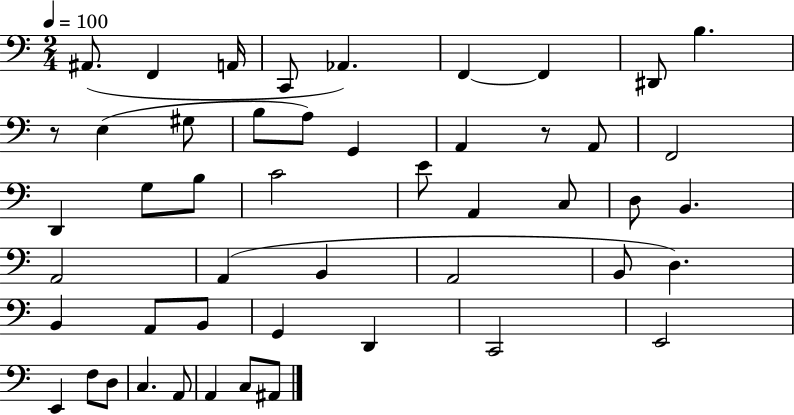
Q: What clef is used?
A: bass